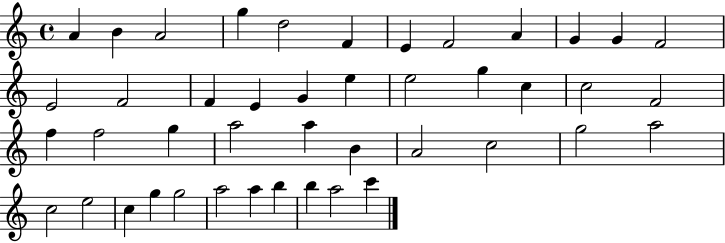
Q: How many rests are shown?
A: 0